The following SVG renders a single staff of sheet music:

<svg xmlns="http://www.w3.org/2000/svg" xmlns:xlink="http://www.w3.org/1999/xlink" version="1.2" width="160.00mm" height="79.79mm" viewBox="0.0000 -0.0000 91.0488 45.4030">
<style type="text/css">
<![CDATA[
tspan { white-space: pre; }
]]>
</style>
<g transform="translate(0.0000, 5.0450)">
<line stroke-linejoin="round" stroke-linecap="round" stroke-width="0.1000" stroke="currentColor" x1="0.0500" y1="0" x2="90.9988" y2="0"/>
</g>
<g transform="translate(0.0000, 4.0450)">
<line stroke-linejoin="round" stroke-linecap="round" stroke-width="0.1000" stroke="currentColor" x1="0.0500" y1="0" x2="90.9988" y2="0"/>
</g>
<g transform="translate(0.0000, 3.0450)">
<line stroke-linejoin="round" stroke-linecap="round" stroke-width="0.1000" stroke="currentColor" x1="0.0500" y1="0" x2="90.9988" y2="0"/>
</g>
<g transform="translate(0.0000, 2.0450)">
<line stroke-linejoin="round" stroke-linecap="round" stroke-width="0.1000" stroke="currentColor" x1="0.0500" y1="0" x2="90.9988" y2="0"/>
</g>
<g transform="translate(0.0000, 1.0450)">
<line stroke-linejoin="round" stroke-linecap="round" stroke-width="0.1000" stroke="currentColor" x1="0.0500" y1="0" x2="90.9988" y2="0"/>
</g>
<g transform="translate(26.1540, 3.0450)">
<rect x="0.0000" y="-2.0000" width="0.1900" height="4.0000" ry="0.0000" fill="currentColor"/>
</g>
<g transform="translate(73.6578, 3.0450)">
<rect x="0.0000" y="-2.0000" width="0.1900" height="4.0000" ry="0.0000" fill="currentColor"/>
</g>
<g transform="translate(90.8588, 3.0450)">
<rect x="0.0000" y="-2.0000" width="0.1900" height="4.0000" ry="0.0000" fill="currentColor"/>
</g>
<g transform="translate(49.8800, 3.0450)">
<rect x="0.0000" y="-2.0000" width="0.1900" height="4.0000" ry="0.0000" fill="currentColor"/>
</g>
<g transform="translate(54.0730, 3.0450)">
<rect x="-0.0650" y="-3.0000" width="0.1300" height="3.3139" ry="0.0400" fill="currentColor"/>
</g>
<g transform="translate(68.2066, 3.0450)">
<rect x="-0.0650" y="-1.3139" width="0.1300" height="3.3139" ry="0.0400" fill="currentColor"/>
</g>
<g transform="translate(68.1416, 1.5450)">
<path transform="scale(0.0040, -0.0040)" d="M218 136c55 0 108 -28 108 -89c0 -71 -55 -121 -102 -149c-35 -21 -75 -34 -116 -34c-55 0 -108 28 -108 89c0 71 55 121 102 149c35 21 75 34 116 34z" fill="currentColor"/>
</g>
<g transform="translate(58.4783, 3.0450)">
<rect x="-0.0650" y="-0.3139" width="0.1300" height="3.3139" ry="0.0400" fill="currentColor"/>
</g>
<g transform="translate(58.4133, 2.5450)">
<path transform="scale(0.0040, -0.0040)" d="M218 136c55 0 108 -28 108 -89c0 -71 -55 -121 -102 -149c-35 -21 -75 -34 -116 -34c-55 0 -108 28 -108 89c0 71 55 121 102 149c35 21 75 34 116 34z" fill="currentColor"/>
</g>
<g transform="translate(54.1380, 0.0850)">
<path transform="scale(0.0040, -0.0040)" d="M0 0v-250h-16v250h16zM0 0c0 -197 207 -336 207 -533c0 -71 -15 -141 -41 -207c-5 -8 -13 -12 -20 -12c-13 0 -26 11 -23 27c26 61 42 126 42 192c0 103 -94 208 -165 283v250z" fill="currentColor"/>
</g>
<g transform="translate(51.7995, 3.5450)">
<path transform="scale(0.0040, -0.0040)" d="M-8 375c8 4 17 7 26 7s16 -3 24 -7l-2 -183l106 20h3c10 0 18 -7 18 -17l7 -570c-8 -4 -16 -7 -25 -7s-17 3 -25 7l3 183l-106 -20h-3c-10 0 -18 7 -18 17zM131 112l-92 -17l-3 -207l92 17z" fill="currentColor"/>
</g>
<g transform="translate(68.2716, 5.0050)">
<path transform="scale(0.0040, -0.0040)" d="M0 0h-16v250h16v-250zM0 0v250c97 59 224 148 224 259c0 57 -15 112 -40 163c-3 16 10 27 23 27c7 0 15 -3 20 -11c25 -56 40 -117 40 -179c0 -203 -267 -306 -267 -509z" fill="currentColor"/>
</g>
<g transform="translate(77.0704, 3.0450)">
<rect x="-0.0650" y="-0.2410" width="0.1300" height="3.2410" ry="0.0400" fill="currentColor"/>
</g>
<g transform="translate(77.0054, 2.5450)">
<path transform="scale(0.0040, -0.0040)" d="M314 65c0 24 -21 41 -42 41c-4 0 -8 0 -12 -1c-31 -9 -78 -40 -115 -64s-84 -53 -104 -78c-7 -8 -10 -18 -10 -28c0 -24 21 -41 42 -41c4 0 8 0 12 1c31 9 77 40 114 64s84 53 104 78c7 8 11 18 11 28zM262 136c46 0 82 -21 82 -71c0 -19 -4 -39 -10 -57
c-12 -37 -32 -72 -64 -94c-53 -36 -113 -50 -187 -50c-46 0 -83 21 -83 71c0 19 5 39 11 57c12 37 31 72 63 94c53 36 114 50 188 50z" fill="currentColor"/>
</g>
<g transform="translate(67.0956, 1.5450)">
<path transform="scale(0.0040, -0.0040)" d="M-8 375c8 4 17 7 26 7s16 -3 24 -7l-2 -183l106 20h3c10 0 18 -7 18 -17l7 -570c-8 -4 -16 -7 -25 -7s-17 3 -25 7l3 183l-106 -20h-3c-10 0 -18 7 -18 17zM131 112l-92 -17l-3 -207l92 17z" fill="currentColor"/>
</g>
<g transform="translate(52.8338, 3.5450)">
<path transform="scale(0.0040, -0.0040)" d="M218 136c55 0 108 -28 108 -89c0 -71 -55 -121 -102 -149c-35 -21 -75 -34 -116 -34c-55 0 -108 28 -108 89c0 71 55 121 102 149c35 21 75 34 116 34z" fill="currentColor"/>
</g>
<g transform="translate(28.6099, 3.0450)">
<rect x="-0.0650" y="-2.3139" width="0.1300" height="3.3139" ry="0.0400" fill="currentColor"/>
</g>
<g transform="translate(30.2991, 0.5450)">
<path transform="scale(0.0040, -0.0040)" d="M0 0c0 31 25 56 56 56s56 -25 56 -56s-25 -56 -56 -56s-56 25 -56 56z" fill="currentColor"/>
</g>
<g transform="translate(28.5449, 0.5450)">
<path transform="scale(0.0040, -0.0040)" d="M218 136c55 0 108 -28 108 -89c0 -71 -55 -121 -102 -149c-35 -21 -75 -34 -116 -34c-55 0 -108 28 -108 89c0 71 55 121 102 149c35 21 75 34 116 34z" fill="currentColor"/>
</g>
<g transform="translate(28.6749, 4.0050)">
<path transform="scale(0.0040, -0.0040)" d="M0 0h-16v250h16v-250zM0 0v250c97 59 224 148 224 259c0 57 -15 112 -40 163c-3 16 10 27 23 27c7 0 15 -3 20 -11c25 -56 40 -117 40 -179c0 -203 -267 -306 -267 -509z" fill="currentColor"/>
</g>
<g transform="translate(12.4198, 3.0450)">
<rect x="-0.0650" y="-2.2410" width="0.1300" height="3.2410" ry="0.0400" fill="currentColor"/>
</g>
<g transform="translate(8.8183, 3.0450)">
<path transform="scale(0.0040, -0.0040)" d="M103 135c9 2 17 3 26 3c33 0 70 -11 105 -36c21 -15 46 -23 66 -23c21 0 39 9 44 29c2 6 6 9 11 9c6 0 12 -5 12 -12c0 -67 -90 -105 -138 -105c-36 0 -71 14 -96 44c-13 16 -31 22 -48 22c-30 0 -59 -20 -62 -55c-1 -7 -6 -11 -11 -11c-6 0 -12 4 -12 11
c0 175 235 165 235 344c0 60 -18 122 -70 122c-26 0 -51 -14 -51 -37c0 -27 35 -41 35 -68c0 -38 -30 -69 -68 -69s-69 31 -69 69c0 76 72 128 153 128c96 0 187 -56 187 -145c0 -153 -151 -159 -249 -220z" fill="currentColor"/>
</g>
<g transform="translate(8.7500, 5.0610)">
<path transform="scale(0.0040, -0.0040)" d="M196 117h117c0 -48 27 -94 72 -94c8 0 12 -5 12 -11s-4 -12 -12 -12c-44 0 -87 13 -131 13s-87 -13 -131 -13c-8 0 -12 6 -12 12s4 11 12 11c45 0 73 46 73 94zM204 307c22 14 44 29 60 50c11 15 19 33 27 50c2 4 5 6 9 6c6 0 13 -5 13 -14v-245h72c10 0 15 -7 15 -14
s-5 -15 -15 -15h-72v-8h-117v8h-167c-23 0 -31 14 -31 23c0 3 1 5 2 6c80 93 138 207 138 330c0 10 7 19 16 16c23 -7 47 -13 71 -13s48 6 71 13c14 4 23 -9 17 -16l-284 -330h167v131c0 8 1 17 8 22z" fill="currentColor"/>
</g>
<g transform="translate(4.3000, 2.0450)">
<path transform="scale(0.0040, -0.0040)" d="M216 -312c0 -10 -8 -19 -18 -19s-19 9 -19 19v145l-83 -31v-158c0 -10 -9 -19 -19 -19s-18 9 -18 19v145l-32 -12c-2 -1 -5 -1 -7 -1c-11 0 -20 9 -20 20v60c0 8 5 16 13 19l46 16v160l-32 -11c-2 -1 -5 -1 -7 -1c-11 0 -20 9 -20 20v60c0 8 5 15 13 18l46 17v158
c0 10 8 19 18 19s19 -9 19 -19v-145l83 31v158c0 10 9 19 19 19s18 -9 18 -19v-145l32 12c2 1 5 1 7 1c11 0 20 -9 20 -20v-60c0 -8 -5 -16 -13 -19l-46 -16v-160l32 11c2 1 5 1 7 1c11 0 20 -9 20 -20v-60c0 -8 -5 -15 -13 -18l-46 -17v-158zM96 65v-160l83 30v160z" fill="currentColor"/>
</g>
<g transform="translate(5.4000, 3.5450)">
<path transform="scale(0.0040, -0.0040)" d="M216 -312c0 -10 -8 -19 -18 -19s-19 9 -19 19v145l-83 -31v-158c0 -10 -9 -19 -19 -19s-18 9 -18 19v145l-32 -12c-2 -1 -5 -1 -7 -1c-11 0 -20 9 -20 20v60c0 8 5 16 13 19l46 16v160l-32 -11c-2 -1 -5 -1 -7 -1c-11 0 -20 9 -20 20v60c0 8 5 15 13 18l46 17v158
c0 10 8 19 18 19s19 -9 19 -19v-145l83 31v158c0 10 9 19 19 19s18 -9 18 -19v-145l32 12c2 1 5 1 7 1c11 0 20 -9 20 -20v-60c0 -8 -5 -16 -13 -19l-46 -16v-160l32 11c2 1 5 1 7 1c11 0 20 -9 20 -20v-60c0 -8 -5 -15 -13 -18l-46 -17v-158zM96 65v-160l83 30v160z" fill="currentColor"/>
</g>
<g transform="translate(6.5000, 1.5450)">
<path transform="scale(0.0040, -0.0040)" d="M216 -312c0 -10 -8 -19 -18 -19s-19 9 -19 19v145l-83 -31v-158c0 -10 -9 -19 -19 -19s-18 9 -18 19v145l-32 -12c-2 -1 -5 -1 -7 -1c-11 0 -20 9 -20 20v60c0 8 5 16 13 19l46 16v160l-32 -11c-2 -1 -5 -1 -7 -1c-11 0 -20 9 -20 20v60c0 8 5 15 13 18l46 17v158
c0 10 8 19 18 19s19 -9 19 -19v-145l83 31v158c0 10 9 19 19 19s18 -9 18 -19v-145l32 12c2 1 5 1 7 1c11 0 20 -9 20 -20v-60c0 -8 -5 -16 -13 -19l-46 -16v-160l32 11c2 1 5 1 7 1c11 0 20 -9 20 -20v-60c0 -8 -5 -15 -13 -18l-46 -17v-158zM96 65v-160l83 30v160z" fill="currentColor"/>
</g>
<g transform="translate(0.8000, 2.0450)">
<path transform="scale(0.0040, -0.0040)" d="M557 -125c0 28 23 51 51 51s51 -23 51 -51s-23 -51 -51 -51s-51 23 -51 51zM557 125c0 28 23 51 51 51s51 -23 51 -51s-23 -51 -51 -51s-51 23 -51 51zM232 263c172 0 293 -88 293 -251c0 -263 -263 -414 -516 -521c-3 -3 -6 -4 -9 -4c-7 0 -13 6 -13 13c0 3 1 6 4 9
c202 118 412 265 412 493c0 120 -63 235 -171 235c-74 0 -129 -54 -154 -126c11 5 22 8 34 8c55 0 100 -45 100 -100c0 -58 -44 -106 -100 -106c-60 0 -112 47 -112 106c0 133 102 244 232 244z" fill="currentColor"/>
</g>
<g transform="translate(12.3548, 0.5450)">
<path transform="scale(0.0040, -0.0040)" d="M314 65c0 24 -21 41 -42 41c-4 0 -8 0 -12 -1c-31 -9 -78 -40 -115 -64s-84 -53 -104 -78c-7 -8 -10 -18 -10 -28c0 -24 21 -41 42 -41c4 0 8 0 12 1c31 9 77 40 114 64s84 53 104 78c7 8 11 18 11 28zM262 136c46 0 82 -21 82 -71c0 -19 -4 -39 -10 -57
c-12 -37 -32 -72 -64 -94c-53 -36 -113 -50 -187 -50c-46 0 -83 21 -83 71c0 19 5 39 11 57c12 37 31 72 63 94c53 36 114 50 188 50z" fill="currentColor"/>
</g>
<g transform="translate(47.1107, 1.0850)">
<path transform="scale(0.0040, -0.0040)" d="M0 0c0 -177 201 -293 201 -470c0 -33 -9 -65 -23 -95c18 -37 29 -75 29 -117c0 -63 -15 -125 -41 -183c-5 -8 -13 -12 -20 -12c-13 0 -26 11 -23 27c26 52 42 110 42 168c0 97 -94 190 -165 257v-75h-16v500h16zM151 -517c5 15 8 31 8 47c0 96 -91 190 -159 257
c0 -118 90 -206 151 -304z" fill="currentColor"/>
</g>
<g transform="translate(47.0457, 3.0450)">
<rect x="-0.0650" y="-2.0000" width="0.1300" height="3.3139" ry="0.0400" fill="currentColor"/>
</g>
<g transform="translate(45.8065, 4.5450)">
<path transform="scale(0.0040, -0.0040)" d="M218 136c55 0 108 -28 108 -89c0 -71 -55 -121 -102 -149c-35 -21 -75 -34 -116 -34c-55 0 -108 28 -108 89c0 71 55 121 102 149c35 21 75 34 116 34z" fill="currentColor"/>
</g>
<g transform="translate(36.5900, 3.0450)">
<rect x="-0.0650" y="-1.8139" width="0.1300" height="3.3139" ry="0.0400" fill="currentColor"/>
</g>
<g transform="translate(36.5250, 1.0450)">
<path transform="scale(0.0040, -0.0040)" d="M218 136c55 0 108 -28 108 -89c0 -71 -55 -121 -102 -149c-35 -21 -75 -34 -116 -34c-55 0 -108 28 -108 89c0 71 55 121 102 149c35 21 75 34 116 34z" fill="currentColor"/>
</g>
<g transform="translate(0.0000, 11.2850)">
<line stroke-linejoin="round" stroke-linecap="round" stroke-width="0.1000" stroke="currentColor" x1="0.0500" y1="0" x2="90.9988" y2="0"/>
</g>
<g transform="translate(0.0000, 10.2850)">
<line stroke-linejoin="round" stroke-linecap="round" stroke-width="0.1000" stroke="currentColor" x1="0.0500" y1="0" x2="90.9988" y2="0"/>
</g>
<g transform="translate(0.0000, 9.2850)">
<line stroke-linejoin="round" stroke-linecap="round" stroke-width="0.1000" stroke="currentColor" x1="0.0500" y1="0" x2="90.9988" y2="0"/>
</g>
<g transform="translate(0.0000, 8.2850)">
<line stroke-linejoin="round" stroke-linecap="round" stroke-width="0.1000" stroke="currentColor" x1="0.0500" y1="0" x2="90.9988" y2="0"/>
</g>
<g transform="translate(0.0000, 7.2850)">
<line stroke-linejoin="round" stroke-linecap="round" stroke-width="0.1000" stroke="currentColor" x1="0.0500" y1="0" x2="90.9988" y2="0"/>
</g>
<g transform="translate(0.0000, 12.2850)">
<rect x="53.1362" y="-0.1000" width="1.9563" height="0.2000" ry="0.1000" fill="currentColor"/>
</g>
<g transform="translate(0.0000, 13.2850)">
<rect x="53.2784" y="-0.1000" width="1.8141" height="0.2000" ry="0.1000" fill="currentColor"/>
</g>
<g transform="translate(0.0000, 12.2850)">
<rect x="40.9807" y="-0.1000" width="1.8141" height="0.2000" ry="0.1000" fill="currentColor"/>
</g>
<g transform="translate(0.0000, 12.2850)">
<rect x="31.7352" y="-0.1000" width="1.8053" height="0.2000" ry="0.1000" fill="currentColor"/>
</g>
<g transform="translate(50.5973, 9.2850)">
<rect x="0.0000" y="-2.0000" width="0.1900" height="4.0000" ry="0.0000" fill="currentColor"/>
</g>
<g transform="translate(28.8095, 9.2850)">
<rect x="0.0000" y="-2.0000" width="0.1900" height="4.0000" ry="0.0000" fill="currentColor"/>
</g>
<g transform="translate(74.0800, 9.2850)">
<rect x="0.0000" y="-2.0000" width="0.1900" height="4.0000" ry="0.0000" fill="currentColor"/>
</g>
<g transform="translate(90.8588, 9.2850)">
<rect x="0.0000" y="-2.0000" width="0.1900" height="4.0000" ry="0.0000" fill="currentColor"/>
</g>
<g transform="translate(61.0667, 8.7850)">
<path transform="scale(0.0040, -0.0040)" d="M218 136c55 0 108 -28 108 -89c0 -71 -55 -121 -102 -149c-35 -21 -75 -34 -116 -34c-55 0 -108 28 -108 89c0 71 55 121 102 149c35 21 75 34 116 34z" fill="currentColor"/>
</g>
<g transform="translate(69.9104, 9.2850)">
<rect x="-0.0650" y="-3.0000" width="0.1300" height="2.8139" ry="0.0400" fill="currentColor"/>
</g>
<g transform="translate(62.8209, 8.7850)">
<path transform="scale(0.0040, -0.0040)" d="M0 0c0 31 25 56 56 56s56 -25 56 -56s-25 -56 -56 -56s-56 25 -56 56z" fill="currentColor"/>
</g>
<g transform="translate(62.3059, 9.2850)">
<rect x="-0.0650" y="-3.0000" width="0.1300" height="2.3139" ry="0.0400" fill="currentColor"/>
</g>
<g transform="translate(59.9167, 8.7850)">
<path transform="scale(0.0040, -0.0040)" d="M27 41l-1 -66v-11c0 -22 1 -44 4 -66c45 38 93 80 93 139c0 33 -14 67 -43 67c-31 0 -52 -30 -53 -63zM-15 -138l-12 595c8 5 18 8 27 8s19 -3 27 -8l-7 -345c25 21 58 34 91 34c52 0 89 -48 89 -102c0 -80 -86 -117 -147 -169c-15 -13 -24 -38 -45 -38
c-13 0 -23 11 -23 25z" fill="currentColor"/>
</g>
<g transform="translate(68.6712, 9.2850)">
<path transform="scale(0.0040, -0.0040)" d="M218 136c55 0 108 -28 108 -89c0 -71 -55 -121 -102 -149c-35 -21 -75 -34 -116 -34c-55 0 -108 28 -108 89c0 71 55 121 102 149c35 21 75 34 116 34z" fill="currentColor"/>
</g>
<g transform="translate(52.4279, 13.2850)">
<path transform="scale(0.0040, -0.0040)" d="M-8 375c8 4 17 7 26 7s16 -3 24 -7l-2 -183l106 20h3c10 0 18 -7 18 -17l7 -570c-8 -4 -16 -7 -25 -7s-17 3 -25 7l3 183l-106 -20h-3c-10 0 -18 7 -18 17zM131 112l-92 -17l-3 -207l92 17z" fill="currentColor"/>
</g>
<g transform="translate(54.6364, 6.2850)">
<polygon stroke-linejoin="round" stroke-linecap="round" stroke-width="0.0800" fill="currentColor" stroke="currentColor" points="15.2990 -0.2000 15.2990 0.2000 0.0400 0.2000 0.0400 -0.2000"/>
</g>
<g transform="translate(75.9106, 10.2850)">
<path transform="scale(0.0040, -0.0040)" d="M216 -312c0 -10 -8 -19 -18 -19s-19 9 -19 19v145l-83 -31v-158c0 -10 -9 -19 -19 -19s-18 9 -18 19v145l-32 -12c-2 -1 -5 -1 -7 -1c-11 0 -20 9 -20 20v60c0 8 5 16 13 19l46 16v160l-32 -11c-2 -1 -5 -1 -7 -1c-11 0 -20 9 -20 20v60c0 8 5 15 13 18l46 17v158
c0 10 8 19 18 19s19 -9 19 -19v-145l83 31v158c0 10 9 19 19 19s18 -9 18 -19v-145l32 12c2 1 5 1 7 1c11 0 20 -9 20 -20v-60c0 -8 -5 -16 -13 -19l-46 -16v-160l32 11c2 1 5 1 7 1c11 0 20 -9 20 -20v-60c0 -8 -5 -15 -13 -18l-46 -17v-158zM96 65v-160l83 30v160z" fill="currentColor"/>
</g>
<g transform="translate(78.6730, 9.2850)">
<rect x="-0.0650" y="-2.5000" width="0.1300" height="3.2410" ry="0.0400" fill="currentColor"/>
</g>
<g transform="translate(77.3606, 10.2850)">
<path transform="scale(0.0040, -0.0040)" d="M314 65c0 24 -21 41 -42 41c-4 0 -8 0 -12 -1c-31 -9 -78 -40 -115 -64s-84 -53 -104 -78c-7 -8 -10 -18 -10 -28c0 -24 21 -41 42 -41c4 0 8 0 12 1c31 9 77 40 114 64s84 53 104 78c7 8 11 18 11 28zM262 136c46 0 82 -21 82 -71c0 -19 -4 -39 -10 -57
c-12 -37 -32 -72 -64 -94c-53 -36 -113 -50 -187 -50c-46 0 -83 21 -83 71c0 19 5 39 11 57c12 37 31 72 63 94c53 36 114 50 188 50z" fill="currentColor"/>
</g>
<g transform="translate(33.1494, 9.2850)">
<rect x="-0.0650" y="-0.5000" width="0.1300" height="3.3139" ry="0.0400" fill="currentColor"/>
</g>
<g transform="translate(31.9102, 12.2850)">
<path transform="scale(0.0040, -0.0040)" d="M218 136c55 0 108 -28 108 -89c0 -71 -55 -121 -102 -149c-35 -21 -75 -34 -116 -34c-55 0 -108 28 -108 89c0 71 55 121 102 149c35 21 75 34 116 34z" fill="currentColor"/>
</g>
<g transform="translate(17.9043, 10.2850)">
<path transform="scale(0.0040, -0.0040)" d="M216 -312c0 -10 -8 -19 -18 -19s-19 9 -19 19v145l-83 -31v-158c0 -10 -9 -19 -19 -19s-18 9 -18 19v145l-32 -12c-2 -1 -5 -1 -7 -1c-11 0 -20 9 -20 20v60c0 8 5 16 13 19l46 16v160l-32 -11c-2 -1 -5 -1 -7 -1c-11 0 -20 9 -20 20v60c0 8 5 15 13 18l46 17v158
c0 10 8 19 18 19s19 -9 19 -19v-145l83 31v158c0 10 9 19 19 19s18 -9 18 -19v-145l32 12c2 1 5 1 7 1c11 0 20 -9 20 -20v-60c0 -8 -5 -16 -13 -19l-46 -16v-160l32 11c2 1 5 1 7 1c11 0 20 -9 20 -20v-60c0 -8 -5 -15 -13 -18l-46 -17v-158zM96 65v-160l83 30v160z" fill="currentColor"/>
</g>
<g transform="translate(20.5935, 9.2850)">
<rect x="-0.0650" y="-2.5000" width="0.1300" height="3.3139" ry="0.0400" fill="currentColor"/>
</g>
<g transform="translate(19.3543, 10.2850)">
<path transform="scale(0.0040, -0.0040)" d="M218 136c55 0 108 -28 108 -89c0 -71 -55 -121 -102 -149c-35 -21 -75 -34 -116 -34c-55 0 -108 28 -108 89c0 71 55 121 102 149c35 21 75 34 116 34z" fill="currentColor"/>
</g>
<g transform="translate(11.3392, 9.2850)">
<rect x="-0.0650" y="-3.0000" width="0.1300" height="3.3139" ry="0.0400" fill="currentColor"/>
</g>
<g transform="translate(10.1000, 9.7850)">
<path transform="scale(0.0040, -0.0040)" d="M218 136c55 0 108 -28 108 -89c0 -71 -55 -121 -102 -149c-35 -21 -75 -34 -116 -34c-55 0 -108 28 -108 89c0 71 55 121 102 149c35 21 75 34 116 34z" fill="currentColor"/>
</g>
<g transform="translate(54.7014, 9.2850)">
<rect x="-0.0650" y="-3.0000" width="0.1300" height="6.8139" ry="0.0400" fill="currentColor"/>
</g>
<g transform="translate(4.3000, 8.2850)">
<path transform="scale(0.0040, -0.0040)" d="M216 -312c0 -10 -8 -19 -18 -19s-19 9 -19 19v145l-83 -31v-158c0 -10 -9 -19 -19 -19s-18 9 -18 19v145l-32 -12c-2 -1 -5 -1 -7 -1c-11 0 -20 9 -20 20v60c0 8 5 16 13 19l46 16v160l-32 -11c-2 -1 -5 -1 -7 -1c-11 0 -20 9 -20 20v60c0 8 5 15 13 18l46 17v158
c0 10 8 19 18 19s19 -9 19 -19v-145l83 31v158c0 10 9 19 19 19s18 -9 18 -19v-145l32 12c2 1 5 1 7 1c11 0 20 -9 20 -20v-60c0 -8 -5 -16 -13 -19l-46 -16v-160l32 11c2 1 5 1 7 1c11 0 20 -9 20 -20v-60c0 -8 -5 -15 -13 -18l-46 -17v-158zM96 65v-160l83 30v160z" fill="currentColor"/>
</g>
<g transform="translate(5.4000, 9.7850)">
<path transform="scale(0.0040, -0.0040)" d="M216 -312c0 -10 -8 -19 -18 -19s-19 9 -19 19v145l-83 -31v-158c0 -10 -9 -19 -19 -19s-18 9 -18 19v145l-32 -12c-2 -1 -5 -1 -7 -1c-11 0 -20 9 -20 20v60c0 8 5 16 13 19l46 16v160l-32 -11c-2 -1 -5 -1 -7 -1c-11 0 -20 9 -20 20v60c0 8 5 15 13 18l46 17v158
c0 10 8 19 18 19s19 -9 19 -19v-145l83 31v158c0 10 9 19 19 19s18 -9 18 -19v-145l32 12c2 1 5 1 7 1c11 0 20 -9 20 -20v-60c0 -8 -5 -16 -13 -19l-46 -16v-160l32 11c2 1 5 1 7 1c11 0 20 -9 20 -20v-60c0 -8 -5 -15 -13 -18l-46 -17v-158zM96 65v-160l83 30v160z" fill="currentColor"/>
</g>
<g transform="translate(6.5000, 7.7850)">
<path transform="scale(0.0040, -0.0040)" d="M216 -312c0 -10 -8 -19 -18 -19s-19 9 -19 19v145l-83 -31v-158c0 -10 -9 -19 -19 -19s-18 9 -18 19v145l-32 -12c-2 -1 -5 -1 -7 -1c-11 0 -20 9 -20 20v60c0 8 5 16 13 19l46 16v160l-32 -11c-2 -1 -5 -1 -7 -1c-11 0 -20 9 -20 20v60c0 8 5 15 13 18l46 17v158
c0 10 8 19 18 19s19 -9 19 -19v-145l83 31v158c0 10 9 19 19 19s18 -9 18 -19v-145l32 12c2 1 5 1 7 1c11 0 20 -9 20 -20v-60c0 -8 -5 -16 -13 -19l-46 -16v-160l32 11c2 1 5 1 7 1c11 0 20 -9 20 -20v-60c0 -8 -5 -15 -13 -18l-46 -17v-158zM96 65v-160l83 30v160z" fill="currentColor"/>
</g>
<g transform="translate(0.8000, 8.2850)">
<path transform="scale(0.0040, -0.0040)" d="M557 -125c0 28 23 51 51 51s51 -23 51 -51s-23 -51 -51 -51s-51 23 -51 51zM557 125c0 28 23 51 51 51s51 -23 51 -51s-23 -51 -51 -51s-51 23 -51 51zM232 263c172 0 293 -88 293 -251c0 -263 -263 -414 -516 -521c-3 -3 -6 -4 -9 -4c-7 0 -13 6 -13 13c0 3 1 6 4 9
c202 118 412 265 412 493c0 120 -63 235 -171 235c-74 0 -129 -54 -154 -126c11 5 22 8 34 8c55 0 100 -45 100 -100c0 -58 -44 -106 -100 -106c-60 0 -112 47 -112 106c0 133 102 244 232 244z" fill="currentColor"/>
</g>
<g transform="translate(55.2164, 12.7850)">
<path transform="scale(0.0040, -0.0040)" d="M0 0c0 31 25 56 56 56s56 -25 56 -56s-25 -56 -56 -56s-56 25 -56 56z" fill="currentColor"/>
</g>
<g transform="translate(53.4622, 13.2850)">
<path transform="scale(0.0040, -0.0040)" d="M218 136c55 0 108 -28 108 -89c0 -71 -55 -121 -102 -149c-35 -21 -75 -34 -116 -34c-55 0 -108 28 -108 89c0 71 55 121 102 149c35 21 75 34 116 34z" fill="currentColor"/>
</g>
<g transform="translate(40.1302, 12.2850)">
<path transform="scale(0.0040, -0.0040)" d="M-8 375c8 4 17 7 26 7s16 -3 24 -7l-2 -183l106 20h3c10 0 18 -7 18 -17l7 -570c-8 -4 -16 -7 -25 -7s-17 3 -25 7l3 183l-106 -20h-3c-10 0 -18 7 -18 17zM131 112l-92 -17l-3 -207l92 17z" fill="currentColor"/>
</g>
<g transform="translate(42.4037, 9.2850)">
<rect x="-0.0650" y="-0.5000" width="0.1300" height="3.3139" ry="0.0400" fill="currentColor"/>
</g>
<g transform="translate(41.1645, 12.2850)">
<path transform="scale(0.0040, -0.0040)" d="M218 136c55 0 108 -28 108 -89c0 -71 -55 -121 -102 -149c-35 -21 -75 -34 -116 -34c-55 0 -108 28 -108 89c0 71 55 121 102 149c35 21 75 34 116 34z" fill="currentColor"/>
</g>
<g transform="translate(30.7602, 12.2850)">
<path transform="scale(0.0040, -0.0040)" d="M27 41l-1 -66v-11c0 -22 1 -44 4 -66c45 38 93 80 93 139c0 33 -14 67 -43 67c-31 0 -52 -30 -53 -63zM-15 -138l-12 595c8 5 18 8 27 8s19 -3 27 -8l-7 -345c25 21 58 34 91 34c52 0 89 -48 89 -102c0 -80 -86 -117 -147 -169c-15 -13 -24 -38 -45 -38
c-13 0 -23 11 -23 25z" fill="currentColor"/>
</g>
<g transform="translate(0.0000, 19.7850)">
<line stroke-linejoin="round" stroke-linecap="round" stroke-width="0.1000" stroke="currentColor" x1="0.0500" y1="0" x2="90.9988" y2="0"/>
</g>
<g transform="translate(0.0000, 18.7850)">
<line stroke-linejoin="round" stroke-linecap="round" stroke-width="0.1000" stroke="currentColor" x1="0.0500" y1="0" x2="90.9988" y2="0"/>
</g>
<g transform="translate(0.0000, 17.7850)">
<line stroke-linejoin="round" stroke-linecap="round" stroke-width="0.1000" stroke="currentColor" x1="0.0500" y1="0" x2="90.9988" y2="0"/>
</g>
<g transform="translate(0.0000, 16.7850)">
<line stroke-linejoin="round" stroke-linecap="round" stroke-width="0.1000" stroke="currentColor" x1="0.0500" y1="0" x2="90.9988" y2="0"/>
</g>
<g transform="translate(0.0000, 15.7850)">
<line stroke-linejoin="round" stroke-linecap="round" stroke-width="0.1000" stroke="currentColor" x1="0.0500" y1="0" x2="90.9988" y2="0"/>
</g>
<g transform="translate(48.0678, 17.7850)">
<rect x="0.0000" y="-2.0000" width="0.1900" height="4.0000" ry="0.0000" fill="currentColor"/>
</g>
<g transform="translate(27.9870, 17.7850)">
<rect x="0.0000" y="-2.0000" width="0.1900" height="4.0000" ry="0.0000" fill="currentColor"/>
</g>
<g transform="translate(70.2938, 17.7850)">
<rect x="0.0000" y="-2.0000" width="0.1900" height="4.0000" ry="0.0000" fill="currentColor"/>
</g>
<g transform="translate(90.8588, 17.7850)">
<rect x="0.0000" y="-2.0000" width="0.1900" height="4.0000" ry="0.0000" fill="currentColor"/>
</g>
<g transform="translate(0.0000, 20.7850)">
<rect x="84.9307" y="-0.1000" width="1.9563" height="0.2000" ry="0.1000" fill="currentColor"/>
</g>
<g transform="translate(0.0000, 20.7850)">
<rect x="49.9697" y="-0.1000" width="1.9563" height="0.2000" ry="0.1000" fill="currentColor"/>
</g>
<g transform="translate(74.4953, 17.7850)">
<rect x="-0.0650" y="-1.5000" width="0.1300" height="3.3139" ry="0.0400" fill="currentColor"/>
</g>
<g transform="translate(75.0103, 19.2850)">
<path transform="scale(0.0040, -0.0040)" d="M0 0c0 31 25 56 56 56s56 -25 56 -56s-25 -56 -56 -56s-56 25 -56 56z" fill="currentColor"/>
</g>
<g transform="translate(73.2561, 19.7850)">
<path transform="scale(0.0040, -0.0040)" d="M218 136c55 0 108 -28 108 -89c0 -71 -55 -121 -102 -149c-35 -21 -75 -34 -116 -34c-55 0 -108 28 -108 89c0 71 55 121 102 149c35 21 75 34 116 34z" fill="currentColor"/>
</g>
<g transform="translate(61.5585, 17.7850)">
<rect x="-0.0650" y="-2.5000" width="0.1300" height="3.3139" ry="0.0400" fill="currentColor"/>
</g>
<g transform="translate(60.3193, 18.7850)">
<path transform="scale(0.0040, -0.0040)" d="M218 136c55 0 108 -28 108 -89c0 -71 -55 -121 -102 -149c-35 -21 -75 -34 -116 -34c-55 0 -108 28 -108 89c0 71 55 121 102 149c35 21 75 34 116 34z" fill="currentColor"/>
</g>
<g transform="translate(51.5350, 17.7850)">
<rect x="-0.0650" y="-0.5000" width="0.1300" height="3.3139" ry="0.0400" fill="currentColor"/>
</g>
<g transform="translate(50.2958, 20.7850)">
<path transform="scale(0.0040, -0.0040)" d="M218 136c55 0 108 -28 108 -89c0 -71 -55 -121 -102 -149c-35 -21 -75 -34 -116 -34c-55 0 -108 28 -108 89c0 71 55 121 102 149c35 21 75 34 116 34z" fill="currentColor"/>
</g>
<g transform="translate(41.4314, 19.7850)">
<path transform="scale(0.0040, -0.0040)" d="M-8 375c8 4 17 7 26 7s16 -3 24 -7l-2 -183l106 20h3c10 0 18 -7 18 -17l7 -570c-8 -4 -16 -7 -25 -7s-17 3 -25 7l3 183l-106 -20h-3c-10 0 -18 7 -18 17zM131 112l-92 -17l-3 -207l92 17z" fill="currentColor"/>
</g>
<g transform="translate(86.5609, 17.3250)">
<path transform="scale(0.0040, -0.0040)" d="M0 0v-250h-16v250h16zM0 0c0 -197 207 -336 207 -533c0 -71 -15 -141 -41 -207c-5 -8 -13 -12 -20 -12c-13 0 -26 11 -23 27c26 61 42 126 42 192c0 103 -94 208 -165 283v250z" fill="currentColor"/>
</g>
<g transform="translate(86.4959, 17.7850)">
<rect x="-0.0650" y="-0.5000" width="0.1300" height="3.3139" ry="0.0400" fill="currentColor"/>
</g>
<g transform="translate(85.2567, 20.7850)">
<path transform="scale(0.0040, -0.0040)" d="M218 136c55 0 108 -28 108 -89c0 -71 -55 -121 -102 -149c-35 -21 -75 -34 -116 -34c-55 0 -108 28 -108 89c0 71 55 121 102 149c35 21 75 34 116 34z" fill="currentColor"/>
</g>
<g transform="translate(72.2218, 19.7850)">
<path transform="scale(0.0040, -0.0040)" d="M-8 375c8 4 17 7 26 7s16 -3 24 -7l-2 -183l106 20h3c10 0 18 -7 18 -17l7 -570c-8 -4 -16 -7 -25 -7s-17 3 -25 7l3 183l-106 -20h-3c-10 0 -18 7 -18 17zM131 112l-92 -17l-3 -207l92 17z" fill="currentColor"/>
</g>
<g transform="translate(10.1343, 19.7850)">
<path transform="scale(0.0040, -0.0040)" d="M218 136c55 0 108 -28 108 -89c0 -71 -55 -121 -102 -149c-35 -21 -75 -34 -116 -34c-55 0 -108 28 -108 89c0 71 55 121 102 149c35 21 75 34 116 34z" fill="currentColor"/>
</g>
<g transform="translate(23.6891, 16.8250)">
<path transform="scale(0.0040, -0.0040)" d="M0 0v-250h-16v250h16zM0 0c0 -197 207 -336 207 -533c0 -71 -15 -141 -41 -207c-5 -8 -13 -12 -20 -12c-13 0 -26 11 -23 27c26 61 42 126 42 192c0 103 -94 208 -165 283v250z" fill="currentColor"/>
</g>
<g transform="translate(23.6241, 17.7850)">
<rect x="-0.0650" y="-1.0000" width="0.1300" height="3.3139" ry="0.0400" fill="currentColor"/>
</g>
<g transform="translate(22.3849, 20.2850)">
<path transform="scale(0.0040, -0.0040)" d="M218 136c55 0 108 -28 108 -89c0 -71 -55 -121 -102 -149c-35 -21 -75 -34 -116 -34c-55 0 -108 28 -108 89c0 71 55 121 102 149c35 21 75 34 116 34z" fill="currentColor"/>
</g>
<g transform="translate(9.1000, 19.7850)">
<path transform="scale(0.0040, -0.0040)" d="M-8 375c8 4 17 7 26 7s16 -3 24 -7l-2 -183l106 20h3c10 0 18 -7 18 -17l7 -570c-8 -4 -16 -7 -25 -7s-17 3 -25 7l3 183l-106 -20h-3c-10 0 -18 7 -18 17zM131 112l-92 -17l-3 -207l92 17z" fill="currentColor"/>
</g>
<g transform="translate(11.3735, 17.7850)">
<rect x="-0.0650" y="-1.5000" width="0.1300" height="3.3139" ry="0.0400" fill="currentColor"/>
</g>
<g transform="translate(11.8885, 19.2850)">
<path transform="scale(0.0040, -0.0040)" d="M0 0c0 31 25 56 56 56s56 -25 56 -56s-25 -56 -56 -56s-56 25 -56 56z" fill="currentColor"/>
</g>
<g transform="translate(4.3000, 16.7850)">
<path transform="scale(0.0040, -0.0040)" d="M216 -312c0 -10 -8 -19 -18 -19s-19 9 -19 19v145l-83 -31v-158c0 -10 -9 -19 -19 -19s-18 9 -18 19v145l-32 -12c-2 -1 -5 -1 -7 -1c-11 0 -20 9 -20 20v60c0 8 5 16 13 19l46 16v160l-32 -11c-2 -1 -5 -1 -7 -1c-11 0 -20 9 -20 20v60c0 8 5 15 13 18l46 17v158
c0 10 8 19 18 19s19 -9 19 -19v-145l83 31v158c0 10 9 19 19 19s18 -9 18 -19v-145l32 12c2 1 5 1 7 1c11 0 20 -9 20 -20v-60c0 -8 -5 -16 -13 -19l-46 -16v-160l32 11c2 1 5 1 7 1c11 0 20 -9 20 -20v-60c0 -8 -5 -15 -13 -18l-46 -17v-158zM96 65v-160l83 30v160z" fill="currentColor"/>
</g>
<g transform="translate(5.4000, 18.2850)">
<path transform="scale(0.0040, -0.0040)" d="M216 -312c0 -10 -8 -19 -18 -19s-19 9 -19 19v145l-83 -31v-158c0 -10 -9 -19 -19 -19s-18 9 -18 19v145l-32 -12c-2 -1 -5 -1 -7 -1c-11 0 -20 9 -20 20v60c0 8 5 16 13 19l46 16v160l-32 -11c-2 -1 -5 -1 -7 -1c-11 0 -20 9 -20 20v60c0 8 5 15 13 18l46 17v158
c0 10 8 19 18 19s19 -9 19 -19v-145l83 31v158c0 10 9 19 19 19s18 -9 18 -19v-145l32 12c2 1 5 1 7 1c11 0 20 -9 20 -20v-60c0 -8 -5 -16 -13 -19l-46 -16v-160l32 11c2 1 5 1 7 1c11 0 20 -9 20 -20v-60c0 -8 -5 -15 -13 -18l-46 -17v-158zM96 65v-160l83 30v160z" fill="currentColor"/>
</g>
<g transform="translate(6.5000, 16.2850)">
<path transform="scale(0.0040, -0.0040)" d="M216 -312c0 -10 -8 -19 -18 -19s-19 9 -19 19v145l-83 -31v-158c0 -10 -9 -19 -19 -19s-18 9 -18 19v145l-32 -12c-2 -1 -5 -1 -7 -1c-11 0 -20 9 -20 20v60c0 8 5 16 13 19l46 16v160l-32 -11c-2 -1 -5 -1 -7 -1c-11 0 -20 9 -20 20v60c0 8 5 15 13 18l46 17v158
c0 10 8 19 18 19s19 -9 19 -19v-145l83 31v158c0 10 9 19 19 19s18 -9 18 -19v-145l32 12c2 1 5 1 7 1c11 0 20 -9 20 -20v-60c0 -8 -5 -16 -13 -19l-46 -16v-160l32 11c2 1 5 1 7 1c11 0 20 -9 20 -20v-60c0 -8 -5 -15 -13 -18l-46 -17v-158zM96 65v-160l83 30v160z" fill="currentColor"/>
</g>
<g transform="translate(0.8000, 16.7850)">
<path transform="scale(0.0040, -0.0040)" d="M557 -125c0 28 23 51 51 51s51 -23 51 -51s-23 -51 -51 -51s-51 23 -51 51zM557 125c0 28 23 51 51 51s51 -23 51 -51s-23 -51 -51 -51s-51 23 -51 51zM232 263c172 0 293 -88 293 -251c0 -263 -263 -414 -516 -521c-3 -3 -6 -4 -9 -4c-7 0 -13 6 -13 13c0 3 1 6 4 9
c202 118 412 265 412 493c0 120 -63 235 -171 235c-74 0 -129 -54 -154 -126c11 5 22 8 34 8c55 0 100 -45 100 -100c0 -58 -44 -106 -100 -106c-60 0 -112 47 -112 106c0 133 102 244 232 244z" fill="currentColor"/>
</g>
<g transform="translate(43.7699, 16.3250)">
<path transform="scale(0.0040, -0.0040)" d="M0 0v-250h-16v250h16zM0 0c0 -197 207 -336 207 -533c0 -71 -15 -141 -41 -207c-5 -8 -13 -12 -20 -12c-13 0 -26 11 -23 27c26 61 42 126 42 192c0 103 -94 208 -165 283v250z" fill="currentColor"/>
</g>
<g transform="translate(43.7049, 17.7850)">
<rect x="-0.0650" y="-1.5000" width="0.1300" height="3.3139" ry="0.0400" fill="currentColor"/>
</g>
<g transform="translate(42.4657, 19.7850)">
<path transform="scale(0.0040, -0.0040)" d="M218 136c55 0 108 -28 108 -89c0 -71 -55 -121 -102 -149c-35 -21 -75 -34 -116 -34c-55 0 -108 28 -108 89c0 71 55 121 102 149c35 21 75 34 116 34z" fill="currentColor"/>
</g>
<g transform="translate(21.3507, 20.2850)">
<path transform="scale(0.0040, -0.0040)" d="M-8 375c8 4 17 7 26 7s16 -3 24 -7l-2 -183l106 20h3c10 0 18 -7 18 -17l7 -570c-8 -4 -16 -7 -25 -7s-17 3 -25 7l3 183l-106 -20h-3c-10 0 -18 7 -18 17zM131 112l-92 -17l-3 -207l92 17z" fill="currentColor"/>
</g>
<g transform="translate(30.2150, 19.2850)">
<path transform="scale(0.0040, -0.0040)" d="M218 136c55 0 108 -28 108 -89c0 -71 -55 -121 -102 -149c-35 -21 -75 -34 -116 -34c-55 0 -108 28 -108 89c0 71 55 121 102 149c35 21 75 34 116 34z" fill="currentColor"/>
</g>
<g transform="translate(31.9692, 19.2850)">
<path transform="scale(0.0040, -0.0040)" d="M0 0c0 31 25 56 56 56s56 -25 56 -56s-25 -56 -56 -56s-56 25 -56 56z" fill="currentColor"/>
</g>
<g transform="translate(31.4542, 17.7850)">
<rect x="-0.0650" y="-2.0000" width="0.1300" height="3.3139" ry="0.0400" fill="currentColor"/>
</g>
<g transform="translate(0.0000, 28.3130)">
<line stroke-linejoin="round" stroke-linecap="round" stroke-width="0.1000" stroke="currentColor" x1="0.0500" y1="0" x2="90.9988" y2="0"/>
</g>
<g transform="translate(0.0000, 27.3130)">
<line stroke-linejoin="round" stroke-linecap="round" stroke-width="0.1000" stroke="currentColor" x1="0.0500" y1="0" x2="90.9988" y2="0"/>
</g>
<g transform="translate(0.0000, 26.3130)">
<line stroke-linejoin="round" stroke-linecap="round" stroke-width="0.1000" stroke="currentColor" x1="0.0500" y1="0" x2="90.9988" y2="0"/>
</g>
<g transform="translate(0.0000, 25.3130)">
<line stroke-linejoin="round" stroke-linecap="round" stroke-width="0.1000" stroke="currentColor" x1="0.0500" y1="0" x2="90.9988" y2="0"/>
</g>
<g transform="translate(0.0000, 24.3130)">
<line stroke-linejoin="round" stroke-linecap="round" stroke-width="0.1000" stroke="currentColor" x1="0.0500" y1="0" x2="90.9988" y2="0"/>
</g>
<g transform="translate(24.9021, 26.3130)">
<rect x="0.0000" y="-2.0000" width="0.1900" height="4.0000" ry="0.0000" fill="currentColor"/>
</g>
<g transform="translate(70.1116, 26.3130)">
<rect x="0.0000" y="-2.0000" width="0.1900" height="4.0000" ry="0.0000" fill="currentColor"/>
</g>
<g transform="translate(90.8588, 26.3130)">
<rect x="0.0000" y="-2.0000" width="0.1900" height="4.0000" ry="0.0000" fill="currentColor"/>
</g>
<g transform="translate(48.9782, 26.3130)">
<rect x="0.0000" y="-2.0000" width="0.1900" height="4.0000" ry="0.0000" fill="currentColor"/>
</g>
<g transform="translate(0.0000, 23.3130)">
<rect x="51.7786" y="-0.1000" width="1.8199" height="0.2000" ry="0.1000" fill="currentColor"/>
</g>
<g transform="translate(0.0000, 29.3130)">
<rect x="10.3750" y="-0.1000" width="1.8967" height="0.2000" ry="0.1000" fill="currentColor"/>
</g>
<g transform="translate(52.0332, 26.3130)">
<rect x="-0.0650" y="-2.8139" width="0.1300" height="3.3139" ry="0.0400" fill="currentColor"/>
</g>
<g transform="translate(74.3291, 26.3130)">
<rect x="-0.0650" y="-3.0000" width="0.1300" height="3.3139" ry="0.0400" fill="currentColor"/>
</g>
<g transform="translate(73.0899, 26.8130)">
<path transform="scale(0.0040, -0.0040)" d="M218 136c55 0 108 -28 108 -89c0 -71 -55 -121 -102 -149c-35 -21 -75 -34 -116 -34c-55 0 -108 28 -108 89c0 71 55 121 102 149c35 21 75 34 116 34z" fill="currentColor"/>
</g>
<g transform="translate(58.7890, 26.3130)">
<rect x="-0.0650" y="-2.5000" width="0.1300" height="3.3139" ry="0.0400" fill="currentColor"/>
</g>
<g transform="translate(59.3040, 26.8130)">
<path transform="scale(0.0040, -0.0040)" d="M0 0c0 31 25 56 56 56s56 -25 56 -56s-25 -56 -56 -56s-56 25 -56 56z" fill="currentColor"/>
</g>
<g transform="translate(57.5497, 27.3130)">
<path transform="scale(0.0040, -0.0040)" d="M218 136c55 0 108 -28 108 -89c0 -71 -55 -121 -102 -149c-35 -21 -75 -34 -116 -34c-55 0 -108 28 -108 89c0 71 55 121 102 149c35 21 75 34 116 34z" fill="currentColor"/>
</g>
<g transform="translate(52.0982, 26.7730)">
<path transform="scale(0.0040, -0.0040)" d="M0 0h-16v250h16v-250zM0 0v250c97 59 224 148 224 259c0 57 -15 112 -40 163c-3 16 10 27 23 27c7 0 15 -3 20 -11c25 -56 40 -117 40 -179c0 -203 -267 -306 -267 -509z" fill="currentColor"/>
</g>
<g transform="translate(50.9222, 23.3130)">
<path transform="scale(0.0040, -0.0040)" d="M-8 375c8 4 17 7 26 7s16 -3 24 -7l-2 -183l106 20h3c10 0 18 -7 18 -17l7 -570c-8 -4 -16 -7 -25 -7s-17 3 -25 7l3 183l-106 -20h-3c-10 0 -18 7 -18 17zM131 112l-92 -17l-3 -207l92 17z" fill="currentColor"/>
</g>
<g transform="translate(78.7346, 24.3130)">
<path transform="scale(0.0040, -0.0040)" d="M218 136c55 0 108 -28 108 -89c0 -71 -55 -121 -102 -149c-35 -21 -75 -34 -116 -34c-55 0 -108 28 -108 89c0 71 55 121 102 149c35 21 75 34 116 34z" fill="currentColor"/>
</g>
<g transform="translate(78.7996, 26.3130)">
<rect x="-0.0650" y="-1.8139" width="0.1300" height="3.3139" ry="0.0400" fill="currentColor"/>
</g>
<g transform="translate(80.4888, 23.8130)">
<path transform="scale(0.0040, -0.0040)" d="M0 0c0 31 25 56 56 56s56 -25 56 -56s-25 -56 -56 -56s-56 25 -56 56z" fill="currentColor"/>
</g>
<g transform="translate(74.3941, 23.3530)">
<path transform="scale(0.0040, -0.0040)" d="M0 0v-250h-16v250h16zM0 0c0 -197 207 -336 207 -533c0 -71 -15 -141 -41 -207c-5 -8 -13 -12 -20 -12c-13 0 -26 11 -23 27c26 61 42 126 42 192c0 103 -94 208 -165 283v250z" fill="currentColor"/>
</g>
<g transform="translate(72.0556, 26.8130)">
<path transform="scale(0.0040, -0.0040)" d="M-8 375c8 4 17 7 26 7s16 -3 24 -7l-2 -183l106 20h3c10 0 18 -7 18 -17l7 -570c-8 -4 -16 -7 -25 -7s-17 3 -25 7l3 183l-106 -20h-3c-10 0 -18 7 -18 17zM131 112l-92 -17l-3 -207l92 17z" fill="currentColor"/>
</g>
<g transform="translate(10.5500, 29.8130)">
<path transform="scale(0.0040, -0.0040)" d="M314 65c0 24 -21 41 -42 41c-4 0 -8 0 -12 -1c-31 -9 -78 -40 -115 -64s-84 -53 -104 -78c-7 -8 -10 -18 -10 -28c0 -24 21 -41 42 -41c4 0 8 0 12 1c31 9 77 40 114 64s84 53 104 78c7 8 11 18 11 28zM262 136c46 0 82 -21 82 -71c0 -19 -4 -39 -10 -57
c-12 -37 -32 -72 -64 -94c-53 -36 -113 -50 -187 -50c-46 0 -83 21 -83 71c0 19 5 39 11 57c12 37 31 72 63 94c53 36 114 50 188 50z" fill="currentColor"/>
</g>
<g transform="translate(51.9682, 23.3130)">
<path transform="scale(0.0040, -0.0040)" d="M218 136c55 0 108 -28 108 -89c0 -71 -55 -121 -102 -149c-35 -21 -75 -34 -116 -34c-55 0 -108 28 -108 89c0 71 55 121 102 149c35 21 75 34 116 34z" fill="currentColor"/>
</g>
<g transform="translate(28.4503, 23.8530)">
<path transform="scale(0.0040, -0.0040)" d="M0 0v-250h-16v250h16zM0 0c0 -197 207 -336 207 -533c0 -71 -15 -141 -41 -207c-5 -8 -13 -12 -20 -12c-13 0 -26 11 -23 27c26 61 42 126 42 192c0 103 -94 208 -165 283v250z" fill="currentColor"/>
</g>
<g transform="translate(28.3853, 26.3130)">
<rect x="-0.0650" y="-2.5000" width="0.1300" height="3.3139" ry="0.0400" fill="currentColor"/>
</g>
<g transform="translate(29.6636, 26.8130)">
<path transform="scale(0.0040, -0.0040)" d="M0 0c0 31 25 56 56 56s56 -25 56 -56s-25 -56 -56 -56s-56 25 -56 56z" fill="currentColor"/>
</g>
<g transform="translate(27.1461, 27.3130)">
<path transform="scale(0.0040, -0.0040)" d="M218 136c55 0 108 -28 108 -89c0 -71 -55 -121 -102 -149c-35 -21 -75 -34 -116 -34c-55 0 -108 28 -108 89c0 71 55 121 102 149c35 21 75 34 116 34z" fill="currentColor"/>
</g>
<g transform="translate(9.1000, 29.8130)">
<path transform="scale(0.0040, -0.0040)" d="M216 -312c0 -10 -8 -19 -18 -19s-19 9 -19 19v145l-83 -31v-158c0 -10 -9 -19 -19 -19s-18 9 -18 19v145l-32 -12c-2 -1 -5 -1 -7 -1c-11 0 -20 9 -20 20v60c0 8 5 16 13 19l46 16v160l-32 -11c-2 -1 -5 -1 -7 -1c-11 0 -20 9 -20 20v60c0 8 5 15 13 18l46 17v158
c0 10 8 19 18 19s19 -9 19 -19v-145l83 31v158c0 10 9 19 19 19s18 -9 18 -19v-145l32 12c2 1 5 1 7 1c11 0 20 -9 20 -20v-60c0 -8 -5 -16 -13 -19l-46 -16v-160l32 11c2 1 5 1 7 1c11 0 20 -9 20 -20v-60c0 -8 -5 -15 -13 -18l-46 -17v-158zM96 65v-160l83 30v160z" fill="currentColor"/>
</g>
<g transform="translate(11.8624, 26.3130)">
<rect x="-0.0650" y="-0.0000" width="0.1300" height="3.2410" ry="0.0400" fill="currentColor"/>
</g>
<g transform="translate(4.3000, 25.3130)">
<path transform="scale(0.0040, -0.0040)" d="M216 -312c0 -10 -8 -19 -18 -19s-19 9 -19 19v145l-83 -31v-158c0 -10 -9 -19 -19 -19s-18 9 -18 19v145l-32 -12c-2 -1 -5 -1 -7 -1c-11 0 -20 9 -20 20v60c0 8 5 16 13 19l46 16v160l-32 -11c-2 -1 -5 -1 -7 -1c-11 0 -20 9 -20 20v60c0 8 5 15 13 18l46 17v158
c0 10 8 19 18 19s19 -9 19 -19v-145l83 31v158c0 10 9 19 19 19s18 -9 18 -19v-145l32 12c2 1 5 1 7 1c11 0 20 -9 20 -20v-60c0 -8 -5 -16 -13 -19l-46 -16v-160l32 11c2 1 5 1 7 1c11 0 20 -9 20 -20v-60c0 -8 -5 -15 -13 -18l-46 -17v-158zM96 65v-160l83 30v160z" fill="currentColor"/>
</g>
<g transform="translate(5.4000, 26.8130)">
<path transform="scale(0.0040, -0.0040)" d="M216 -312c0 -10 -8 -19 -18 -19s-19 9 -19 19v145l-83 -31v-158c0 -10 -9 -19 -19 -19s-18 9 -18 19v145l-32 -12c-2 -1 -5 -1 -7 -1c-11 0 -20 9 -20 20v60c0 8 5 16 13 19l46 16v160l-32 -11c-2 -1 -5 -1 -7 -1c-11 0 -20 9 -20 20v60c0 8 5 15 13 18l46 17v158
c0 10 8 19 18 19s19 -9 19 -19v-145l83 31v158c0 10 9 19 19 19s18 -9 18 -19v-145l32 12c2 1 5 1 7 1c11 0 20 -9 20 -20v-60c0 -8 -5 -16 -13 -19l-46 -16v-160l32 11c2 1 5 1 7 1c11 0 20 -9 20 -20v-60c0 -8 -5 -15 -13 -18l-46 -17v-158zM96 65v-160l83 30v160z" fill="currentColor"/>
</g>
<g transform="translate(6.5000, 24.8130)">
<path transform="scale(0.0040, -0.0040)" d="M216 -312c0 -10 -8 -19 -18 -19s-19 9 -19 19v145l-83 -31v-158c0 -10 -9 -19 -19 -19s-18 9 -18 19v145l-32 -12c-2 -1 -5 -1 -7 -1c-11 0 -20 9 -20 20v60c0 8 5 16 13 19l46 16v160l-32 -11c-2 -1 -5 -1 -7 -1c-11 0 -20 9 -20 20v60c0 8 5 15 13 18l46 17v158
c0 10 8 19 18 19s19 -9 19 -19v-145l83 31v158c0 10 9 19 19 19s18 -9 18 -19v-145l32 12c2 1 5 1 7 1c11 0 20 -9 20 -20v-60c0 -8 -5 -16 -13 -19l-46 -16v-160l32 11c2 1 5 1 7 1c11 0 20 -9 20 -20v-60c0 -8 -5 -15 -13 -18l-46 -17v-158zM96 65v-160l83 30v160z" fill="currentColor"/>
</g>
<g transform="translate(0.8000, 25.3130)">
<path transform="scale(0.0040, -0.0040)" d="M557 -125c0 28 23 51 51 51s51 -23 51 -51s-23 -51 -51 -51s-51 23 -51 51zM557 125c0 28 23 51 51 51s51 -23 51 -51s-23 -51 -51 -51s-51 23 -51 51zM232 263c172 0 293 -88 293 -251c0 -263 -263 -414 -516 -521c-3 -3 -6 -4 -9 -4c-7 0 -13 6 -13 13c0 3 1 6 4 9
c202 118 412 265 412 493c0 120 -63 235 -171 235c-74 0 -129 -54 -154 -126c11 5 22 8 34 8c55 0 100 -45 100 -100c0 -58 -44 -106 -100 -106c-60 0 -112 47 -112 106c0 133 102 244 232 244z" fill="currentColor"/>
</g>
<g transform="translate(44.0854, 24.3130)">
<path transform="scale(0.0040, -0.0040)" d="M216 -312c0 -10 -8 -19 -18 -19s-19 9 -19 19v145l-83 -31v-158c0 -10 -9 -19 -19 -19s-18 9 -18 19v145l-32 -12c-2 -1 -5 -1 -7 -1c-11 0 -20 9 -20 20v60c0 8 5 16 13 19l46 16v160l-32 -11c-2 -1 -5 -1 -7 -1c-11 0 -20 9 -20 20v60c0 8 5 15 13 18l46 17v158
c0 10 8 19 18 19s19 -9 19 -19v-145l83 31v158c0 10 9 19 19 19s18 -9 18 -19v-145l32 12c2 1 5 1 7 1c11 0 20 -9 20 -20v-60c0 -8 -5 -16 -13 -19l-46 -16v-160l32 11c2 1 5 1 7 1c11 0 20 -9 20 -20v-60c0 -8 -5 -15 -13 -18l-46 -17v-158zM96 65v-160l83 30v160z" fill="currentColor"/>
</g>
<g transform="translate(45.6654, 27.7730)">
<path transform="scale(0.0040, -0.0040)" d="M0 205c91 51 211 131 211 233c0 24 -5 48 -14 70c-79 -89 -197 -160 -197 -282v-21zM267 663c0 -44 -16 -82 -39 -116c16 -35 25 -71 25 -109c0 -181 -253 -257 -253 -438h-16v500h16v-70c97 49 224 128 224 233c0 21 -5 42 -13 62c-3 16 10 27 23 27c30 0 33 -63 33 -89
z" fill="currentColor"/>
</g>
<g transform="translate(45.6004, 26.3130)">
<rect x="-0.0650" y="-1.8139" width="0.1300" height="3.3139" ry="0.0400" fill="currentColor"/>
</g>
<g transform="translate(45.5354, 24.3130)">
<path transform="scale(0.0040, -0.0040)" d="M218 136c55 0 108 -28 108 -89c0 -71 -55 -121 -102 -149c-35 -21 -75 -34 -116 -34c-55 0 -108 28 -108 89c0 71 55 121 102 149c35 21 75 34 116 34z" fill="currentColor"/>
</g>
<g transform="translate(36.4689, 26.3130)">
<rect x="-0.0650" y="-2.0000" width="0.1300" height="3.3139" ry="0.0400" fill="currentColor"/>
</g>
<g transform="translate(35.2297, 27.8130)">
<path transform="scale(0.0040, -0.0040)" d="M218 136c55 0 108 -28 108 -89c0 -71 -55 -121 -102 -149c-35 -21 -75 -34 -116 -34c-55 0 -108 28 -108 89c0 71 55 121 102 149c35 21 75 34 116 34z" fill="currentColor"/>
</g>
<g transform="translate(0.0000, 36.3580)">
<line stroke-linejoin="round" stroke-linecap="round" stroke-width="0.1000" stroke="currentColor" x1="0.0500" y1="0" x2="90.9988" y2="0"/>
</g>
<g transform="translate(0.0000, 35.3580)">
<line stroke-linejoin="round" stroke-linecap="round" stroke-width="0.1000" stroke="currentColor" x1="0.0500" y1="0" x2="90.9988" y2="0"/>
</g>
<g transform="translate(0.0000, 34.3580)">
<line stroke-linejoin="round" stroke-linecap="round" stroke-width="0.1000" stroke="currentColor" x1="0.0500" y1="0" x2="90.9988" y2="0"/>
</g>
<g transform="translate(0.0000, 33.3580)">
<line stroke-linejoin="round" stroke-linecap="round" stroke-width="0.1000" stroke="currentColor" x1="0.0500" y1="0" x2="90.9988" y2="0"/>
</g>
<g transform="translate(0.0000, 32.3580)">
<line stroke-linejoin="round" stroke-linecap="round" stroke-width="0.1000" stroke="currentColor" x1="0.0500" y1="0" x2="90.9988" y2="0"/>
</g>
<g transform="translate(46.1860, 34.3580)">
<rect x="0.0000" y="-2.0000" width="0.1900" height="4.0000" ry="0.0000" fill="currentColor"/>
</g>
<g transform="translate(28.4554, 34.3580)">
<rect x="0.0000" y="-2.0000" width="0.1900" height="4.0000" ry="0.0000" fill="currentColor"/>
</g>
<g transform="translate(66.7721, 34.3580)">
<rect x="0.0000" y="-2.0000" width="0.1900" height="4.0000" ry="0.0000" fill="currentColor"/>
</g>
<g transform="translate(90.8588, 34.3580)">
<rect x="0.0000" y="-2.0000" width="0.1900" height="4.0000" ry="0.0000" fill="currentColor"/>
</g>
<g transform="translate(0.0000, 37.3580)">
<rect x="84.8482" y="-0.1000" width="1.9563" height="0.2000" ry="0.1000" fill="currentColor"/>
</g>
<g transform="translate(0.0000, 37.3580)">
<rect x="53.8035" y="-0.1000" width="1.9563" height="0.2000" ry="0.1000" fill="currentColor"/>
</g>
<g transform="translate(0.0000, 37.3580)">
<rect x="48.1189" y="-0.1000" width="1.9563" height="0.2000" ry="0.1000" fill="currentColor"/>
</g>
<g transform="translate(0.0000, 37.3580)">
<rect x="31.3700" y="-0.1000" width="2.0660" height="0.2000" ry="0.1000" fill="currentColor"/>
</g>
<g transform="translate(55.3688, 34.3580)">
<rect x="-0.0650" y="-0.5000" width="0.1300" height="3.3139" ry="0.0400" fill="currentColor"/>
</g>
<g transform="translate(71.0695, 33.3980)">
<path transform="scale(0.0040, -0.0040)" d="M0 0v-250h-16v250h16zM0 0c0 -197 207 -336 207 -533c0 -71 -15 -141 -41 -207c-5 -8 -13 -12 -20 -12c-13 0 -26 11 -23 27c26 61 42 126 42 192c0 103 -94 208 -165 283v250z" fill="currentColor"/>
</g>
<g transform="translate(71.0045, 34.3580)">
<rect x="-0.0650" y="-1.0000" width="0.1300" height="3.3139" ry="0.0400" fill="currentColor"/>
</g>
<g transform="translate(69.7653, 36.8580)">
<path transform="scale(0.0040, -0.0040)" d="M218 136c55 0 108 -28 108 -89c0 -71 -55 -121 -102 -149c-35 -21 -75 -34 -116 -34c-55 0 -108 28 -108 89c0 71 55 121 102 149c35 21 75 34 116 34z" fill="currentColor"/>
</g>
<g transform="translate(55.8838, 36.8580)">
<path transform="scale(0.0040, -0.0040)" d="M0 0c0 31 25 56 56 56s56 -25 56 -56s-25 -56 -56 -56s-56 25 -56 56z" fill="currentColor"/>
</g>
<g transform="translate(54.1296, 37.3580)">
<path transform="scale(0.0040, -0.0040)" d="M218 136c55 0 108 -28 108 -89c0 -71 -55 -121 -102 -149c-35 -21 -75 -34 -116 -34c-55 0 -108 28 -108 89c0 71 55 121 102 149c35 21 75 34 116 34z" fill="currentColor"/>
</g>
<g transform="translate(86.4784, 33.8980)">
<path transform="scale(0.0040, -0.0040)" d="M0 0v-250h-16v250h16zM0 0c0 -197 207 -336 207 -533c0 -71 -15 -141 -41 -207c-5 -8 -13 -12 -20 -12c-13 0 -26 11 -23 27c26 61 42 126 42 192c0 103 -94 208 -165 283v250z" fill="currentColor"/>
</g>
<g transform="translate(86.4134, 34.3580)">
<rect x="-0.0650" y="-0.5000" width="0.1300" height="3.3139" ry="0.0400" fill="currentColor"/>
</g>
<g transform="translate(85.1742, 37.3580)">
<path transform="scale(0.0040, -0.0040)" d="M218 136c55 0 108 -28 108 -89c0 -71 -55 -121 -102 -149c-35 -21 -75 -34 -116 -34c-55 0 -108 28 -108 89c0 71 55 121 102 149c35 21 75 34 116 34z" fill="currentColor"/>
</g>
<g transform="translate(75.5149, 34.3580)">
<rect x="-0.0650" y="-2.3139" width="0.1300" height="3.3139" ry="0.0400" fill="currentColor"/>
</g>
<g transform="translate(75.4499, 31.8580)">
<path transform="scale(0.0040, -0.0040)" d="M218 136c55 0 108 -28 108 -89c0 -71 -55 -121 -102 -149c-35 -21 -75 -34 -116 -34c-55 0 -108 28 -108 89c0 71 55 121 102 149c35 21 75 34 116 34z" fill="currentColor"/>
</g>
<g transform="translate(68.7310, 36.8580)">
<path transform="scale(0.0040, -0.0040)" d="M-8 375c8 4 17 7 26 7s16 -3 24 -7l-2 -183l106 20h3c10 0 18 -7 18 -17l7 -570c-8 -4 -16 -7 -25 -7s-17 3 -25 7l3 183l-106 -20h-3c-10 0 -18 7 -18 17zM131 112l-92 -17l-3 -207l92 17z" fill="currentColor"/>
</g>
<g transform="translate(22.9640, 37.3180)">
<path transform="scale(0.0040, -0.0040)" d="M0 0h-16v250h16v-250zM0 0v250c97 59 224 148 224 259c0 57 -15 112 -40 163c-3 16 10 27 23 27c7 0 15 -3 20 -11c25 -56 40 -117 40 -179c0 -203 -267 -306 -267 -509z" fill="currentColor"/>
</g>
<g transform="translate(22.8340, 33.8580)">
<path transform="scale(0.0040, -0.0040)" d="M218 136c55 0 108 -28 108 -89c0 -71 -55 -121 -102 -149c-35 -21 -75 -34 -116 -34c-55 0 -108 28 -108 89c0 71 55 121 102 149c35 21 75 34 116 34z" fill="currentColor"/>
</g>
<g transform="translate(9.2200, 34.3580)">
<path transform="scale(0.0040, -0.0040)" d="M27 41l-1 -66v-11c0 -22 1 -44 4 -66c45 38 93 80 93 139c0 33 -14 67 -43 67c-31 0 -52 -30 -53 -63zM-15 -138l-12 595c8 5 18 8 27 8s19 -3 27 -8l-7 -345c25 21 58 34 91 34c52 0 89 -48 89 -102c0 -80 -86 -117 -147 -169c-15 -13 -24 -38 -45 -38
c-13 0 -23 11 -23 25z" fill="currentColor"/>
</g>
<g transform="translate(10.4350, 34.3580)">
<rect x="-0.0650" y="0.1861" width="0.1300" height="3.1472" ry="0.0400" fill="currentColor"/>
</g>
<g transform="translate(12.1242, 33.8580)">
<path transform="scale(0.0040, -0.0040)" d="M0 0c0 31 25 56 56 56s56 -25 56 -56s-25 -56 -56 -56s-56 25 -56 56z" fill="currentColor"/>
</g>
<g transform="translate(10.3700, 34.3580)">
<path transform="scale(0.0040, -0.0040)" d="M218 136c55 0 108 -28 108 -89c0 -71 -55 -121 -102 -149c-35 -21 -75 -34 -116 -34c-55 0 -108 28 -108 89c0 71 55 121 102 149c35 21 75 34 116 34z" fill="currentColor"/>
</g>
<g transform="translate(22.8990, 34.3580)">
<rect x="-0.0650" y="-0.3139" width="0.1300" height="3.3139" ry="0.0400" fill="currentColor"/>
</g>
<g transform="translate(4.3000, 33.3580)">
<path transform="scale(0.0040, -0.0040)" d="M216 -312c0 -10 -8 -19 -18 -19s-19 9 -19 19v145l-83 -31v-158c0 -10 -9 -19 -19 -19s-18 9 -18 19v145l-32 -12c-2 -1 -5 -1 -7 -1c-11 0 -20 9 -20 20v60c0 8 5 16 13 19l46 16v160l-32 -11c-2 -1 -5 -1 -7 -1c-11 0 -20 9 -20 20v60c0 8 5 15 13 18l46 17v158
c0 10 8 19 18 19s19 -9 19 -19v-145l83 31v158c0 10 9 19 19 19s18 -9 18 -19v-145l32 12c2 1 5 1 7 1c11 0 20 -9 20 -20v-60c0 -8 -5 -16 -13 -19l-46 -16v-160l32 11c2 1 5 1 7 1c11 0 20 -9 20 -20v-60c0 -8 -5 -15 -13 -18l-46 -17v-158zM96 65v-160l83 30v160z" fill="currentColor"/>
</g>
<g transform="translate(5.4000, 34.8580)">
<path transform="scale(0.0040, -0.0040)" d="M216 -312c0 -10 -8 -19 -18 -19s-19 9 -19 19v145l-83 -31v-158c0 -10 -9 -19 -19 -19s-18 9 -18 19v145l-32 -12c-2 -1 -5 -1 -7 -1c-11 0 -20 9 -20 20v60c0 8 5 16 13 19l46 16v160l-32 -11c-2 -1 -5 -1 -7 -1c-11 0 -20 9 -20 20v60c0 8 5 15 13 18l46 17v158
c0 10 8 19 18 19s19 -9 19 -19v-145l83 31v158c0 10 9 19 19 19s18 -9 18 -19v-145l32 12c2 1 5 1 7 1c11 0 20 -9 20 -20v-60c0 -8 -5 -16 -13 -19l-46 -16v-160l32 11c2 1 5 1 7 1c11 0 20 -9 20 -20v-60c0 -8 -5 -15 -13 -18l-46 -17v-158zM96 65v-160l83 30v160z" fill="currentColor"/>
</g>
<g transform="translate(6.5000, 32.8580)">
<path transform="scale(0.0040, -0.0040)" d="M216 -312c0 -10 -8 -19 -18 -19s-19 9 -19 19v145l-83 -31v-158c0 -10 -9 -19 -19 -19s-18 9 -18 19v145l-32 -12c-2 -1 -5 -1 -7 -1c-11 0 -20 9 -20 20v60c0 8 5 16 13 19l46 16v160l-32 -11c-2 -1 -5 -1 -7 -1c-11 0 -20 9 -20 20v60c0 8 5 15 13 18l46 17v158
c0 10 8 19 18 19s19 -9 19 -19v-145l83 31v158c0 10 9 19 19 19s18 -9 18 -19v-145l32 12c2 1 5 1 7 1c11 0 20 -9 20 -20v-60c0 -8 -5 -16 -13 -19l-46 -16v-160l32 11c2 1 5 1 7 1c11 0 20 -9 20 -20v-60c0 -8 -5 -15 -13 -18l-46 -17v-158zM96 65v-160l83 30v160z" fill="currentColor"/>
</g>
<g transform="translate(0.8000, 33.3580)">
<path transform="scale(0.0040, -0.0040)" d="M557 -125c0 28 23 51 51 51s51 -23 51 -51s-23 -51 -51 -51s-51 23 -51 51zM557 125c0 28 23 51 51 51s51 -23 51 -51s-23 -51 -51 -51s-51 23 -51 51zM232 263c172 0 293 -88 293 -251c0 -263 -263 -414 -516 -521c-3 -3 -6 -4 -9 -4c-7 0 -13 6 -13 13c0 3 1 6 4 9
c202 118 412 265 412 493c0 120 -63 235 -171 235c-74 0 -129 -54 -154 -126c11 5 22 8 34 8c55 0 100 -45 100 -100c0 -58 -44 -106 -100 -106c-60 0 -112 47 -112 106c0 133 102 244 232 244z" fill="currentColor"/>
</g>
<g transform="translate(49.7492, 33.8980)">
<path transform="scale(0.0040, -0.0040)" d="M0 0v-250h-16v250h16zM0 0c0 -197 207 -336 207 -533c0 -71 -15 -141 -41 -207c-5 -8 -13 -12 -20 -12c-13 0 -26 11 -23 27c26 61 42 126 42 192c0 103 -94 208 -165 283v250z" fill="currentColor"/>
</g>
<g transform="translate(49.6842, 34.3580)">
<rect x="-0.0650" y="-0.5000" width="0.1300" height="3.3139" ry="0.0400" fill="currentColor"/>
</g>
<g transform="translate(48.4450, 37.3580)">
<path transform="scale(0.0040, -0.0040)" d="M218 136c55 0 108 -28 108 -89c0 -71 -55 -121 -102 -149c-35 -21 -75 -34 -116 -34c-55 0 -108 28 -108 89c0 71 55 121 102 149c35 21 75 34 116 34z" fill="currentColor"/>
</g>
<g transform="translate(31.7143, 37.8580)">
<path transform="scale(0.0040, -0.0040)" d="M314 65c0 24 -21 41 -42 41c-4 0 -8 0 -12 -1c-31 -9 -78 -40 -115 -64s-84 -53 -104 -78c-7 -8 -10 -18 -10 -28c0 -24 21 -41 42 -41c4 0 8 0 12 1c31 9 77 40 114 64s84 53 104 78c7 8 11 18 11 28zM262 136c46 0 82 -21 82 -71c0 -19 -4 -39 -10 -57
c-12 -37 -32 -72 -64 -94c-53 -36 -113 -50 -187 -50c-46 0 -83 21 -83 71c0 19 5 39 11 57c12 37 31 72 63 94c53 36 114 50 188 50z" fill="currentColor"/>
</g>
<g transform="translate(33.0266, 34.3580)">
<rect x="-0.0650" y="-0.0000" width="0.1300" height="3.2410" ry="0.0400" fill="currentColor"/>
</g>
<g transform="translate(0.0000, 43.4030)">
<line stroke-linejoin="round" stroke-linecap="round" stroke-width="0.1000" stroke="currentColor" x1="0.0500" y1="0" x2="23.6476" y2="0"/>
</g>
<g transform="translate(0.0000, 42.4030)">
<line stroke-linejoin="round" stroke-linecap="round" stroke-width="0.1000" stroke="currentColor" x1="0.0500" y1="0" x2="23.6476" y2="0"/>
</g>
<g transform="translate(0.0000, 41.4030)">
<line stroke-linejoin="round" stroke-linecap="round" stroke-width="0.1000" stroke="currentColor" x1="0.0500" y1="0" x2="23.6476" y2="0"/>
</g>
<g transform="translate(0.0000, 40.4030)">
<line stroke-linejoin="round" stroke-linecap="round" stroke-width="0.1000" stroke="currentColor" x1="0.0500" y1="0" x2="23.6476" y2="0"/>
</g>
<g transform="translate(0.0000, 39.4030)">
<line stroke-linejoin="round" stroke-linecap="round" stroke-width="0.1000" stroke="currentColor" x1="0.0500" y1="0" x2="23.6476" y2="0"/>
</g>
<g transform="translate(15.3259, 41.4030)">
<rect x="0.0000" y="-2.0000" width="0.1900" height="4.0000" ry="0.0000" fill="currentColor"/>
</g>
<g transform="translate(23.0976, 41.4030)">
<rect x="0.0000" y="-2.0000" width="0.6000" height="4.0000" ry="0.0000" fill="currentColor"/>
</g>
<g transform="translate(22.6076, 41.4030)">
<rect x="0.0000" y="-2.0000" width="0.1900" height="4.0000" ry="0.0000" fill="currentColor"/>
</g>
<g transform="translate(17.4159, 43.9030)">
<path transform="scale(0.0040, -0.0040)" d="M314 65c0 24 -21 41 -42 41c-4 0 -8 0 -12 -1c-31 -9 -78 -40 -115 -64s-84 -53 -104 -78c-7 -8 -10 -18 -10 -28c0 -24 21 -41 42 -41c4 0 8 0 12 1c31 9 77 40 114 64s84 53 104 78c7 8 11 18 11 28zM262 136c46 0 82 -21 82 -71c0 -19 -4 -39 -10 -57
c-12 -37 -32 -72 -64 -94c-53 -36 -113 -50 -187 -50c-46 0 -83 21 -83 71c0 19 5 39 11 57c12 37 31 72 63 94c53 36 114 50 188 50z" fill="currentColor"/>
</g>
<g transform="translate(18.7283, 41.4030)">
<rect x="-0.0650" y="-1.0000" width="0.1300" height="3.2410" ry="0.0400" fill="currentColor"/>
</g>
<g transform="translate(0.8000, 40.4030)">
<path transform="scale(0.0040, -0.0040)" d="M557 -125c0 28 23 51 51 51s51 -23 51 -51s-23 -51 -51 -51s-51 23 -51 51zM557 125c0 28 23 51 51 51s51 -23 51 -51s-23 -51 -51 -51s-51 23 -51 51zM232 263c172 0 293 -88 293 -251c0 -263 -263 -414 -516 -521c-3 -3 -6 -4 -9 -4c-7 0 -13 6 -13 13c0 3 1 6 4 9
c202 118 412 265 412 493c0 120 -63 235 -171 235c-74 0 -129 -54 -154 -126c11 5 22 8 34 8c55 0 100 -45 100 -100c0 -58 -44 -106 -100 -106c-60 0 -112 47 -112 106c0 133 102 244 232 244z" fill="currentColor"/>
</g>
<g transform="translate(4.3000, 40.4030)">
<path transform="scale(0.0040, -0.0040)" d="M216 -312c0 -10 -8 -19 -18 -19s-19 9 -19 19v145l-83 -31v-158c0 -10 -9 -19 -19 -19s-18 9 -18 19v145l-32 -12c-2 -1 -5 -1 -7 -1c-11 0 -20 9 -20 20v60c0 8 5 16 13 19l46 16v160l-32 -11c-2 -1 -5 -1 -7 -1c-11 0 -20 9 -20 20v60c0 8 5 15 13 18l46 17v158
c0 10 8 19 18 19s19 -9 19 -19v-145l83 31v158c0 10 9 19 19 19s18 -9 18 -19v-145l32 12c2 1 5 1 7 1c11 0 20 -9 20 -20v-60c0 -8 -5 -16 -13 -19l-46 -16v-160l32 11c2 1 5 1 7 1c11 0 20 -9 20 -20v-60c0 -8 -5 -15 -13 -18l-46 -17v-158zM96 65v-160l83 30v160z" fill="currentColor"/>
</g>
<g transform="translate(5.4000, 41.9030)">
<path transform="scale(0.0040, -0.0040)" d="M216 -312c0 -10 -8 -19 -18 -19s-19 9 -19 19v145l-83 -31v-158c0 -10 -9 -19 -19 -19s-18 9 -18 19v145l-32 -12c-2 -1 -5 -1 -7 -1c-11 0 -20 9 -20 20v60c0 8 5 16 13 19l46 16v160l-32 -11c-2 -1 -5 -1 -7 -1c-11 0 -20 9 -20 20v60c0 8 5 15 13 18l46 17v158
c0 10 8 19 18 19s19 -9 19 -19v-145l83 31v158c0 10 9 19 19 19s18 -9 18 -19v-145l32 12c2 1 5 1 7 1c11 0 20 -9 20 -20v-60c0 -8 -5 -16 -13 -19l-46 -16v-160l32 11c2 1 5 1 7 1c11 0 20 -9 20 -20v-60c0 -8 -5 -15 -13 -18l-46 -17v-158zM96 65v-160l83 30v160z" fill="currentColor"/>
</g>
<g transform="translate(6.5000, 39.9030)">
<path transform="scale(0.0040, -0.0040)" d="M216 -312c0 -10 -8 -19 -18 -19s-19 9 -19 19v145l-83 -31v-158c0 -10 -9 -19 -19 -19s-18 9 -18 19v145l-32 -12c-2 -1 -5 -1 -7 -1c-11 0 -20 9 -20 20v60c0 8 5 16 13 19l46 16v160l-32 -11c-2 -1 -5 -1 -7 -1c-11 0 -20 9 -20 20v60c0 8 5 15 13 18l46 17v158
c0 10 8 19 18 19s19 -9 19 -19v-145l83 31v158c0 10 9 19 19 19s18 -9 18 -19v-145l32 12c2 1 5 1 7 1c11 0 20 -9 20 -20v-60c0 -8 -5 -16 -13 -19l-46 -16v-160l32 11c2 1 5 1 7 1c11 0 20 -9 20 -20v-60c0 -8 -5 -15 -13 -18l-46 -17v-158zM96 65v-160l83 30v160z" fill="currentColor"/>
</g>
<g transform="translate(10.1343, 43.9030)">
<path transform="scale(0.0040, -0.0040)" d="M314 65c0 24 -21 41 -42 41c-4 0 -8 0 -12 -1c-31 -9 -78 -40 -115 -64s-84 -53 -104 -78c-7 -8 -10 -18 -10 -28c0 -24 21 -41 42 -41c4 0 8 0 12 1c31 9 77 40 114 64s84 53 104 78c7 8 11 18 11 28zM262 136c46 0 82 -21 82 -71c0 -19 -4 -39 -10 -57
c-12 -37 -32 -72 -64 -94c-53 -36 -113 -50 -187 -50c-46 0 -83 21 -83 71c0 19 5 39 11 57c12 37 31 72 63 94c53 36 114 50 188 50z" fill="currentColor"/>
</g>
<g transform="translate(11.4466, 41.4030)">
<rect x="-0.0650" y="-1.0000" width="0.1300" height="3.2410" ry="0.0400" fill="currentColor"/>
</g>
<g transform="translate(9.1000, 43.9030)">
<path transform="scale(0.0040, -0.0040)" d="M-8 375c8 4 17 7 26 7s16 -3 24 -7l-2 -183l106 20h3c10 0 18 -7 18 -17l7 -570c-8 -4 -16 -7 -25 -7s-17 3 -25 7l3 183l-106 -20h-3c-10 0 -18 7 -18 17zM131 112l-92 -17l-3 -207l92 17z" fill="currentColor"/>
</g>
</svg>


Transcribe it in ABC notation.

X:1
T:
M:2/4
L:1/8
K:A clef=bass
B,4 | B,3/2 A,2 A,,/2 | =C, E,2 =G, | E,4 |
C,2 ^B,,2 | _E,,2 =E,,2 | =C,,3/2 _E,3/2 D, | ^B,,4 |
=G,,3 =F,, | A,,3 =G,, | E,,2 B,,2 | =G,,3 E,, |
^D,,4 | B,,3/2 A,,2 ^A,/2 | =C B,,3 | =C, A,3 |
_D,3 E, | D,,4 | E,, E,,3 | =F,, B,2 E,, |
=F,,4 | F,,4 |]